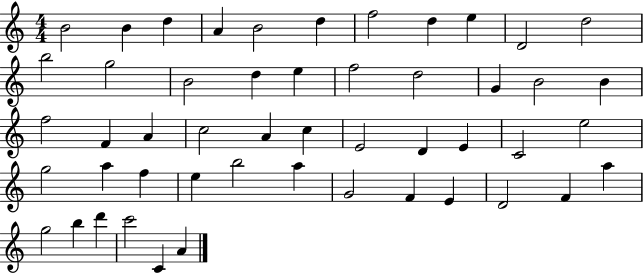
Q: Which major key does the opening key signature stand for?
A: C major